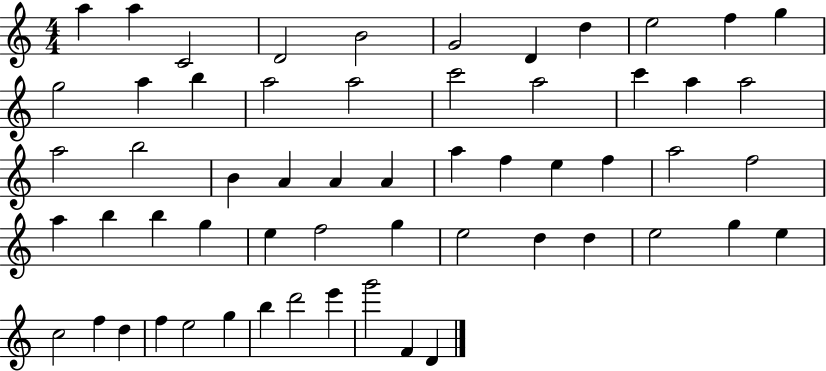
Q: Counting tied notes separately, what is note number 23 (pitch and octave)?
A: B5